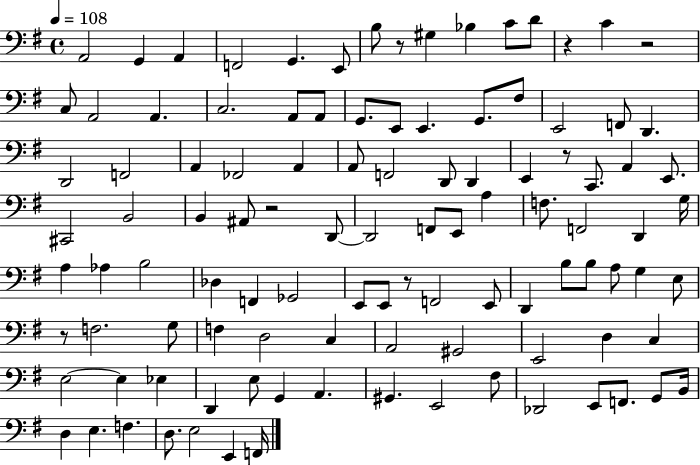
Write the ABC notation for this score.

X:1
T:
M:C
L:1/8
Q:1/4=108
K:G clef=bass
A,,4 G,,2 A,,2 | =F,,4 G,,3 E,, | B, z ^G,2 _B,2 C D | z2 C2 z4 |
C, A,,4 A,,3 | C,6 A,, A,, | G,,3/2 E,, E,,3 G,,3/2 F, | E,,4 =F,, D,,3 |
D,,4 =F,,4 | A,,2 _F,,4 A,,2 | A,, =F,,4 D,, D,,2 | E,,2 z C,,3/2 A,,2 E,,3/2 |
^C,,4 B,,4 | B,,2 ^A,, z4 D,,- | D,,4 =F,, E,, A,2 | =F,3/2 =F,,4 D,,2 G,/2 |
A,2 _A,2 B,4 | _D,2 =F,,2 _G,,4 | E,, E,, z =F,,4 E,, | D,,2 B, B, A, G,2 E, |
z =F,6 G, | =F,2 D,4 C,2 | A,,4 ^G,,4 | E,,4 D,2 C,2 |
E,4- E,2 _E,2 | D,,2 E, G,,2 A,,3 | ^G,,3 E,,4 F, | _D,,4 E,, =F,,3/2 G,, B,,/2 |
D,2 E,3 =F,3 | D,3/2 E,4 E,,2 =F,,/2 |]